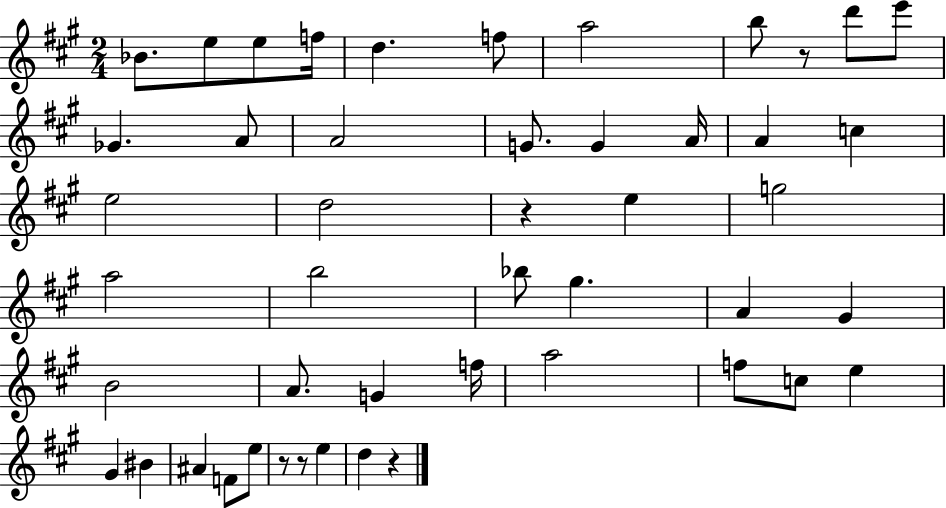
X:1
T:
M:2/4
L:1/8
K:A
_B3/2 e e =f/2 | d3 =f | a4 | b z d' e' |
_G3 A | A4 | =G3/2 =G2 A/2 | A2 =c2 |
e4 | d4 | z2 e2 | =g4 |
a4 | b4 | _b g3 | A2 G2 |
B4 | A3/2 =G2 =f/2 | a4 | =f =c e2 |
G2 ^B2 | ^A2 =F e | z z e2 | d2 z2 |]